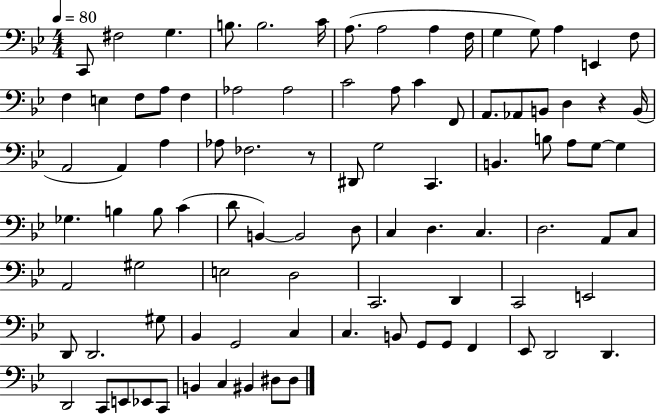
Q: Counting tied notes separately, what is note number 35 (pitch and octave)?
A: Ab3